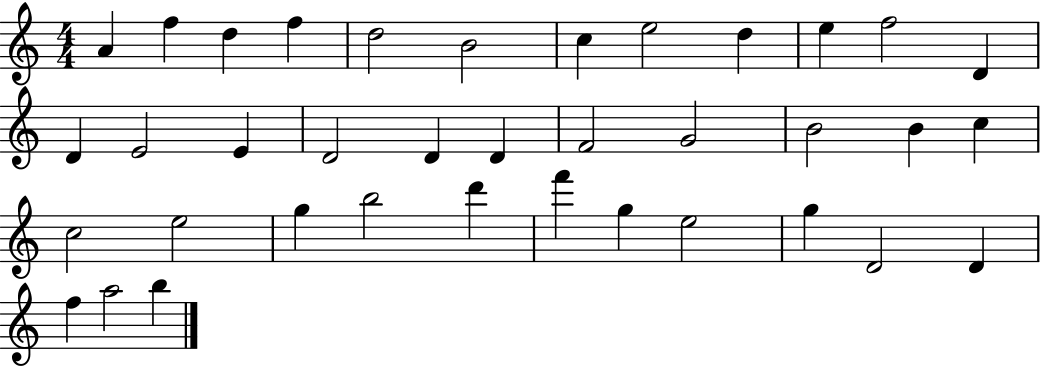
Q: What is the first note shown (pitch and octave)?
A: A4